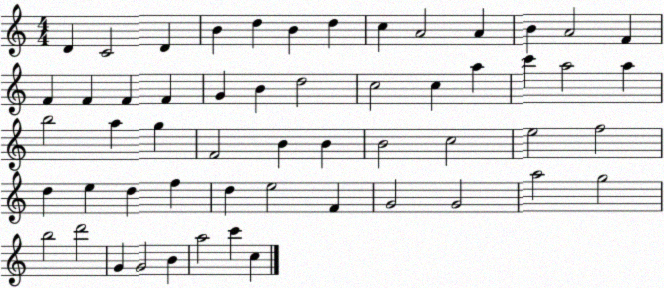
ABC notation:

X:1
T:
M:4/4
L:1/8
K:C
D2 C4 D2 | B2 d2 B2 d2 | c2 A4 A2 | B2 A4 F2 |
F2 F2 F2 F2 | G2 B2 d4 | c4 c2 a2 | c'2 a4 a2 |
b4 a2 g2 | F4 B2 B2 | B4 c4 | e4 f4 |
d2 e2 d2 f2 | d2 e4 F2 | G4 G4 | a4 g4 |
b4 d'4 | G2 G4 B2 | a4 c'2 c2 |]